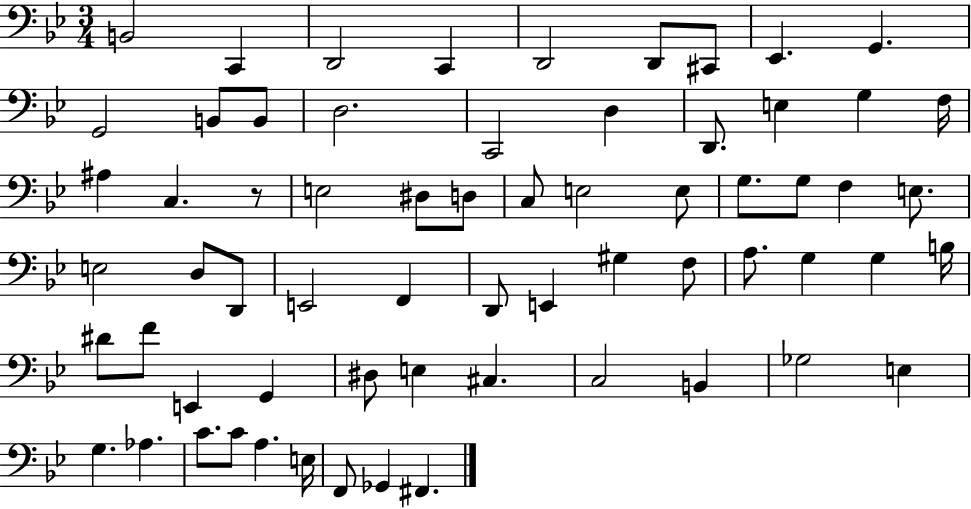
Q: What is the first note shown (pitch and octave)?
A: B2